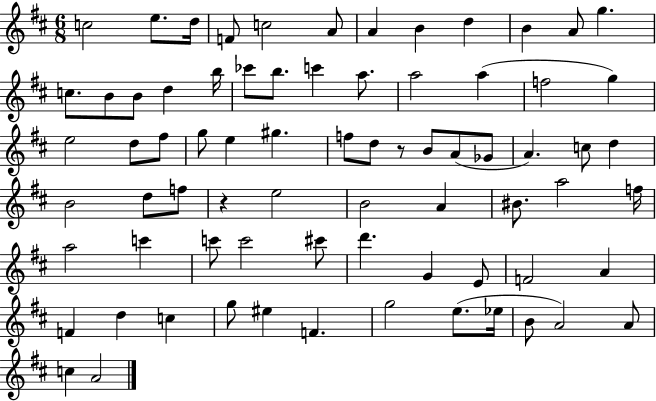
X:1
T:
M:6/8
L:1/8
K:D
=c4 e3/2 d/2 | =F =c4 A | A2 B2 d2 | B2 A g3 |
=c3/2 B B d2 b/2 | _c' b3/2 =c'2 a3/2 | a4 (a2 | =f4 g2) |
e4 d f | g e2 ^g3 | =f d z B (A _G | A3) =c d2 |
B4 d =f | z2 e4 | B4 A2 | ^B3/2 a4 =f/2 |
a4 =c'2 | =c' =c'4 ^c' | d'3 G2 E | =F4 A2 |
=F2 d2 =c2 | g ^e2 =F3 | g4 (e3/2 _e/2 | B A4) A |
=c2 A4 |]